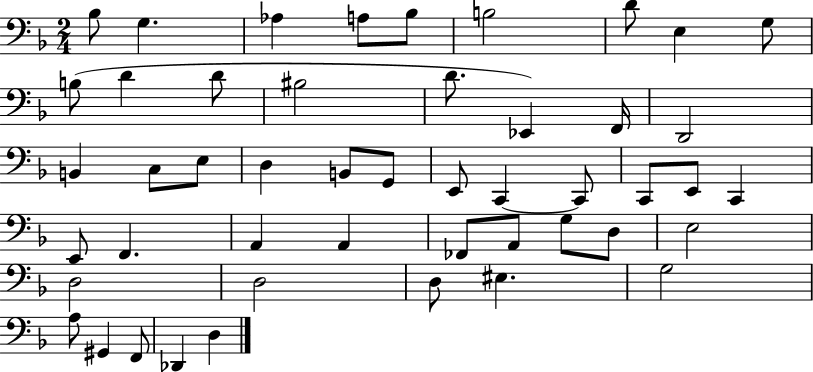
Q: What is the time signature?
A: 2/4